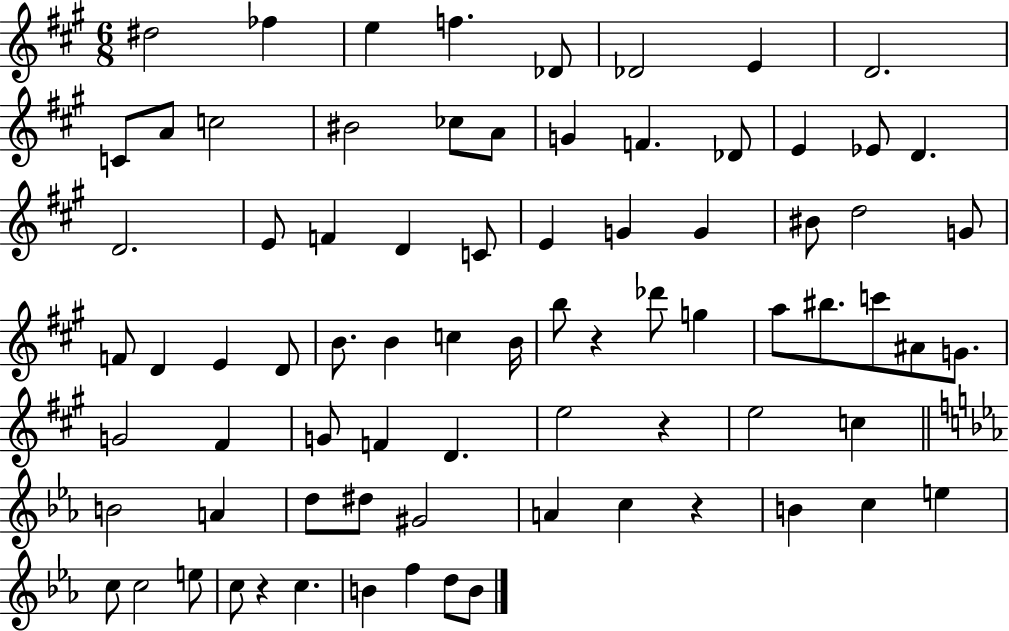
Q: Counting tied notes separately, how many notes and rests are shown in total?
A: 78